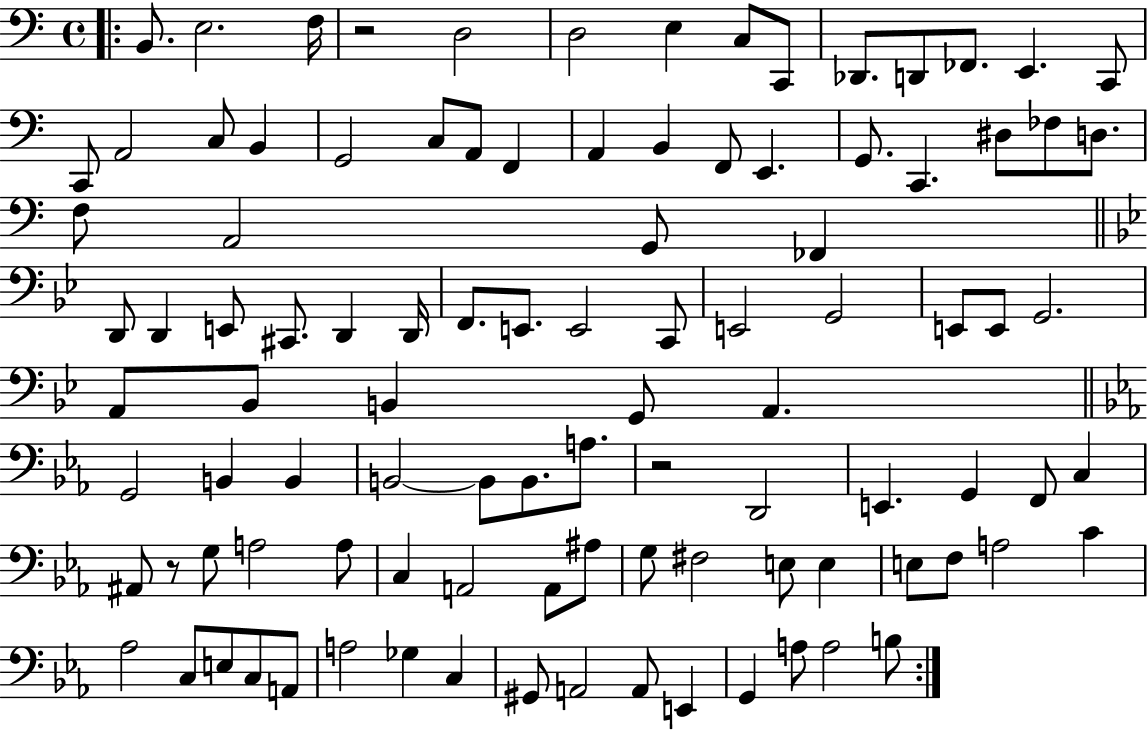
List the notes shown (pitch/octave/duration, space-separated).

B2/e. E3/h. F3/s R/h D3/h D3/h E3/q C3/e C2/e Db2/e. D2/e Fb2/e. E2/q. C2/e C2/e A2/h C3/e B2/q G2/h C3/e A2/e F2/q A2/q B2/q F2/e E2/q. G2/e. C2/q. D#3/e Fb3/e D3/e. F3/e A2/h G2/e Fb2/q D2/e D2/q E2/e C#2/e. D2/q D2/s F2/e. E2/e. E2/h C2/e E2/h G2/h E2/e E2/e G2/h. A2/e Bb2/e B2/q G2/e A2/q. G2/h B2/q B2/q B2/h B2/e B2/e. A3/e. R/h D2/h E2/q. G2/q F2/e C3/q A#2/e R/e G3/e A3/h A3/e C3/q A2/h A2/e A#3/e G3/e F#3/h E3/e E3/q E3/e F3/e A3/h C4/q Ab3/h C3/e E3/e C3/e A2/e A3/h Gb3/q C3/q G#2/e A2/h A2/e E2/q G2/q A3/e A3/h B3/e